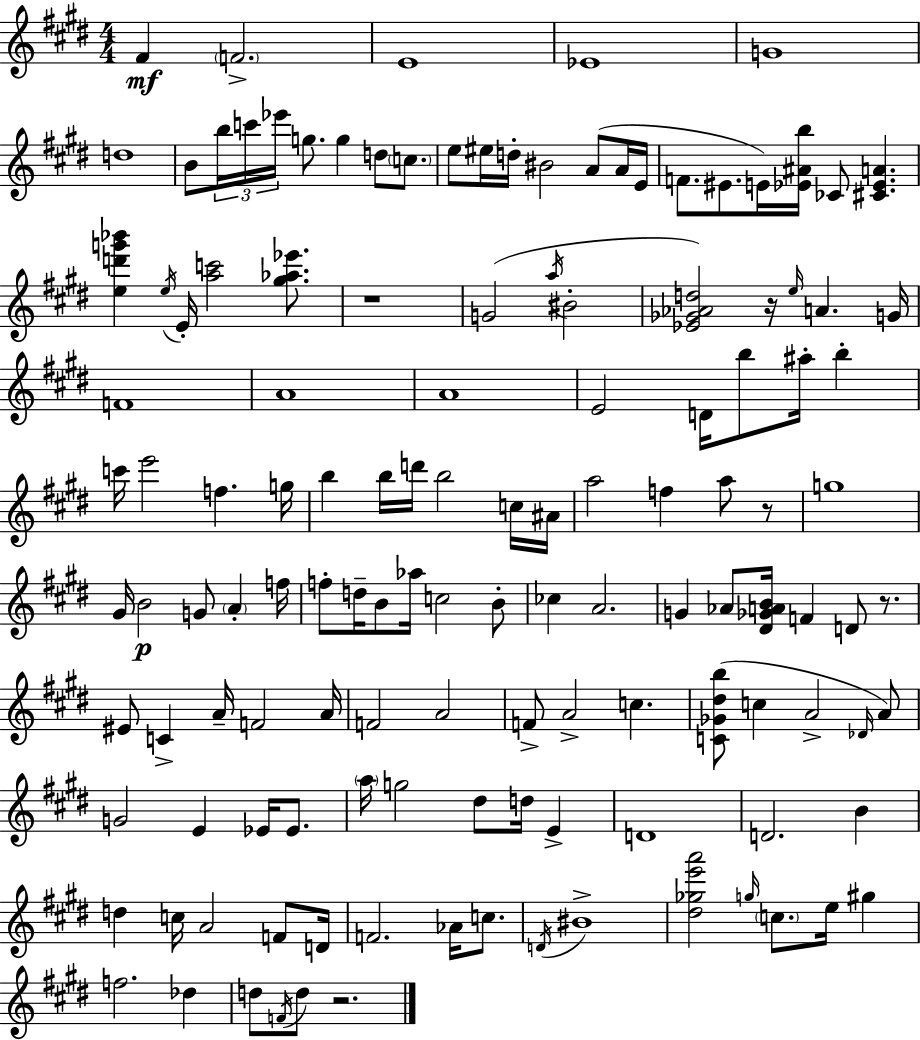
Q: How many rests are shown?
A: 5